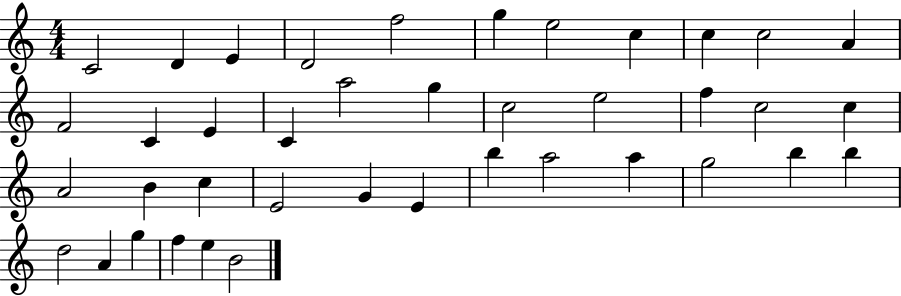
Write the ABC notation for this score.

X:1
T:
M:4/4
L:1/8
K:C
C4 D2 E2 | D4 f4 | g2 e4 c2 | c2 c4 A2 |
F4 C2 E2 | C2 a4 g2 | c4 e4 | f2 c4 c2 |
A4 B2 c2 | E4 G2 E2 | b2 a4 a2 | g4 b2 b2 |
d4 A2 g2 | f2 e2 B4 |]